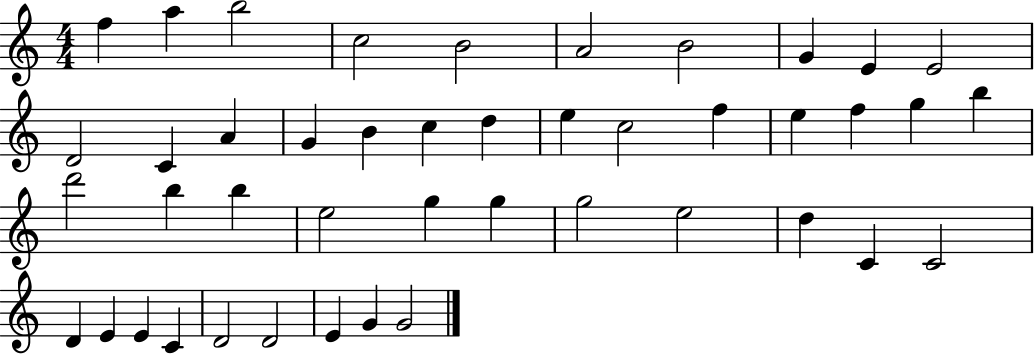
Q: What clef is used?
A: treble